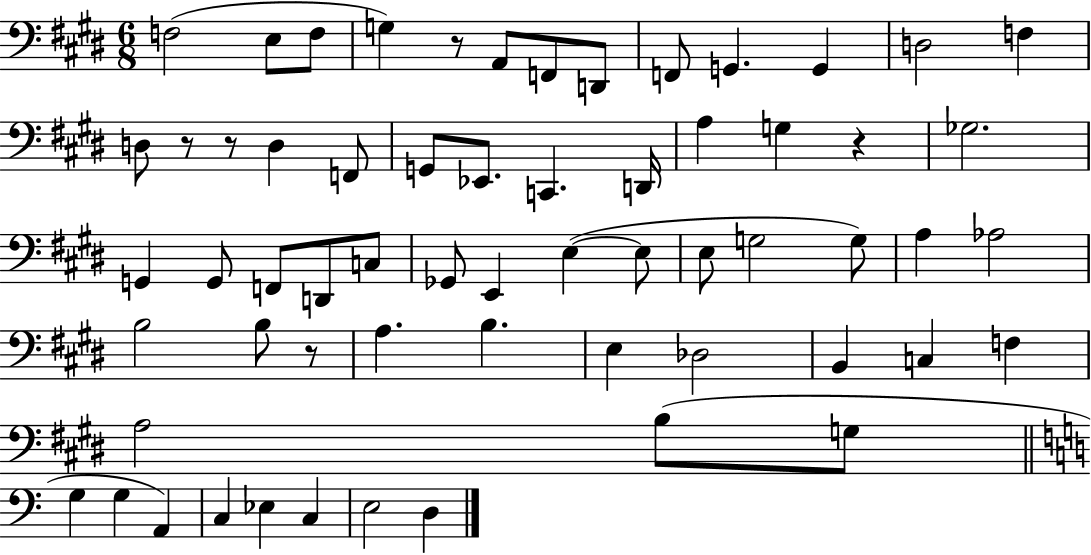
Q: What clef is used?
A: bass